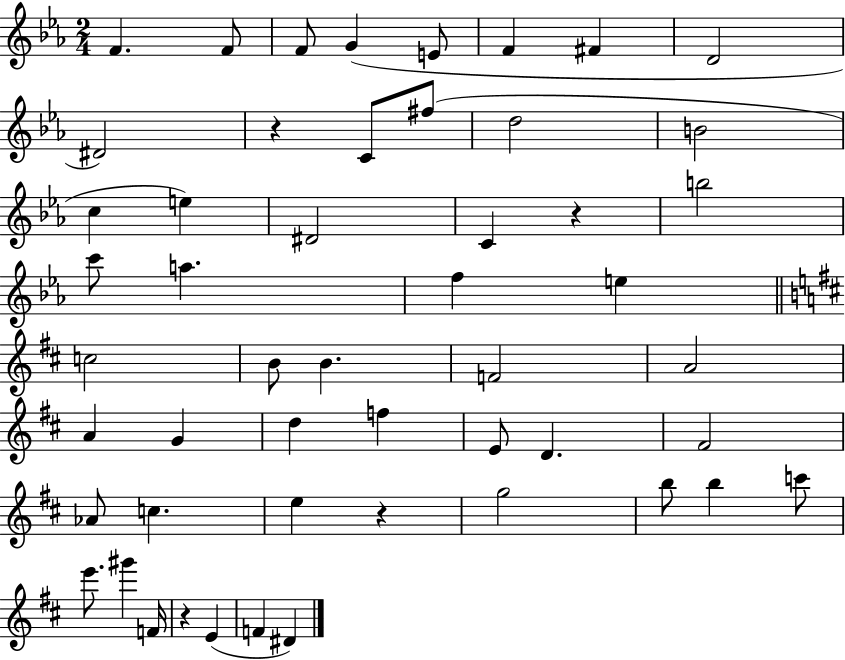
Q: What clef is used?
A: treble